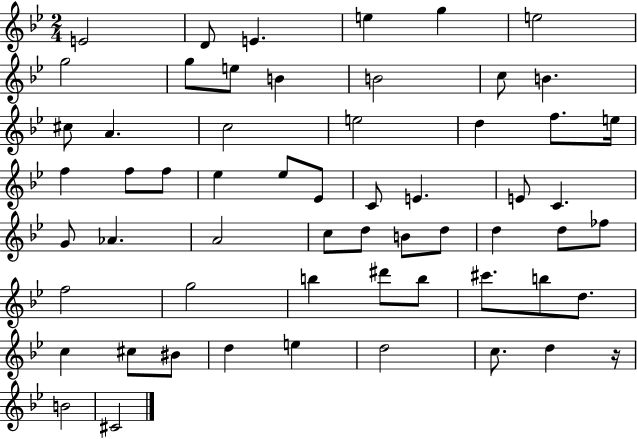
E4/h D4/e E4/q. E5/q G5/q E5/h G5/h G5/e E5/e B4/q B4/h C5/e B4/q. C#5/e A4/q. C5/h E5/h D5/q F5/e. E5/s F5/q F5/e F5/e Eb5/q Eb5/e Eb4/e C4/e E4/q. E4/e C4/q. G4/e Ab4/q. A4/h C5/e D5/e B4/e D5/e D5/q D5/e Fb5/e F5/h G5/h B5/q D#6/e B5/e C#6/e. B5/e D5/e. C5/q C#5/e B#4/e D5/q E5/q D5/h C5/e. D5/q R/s B4/h C#4/h